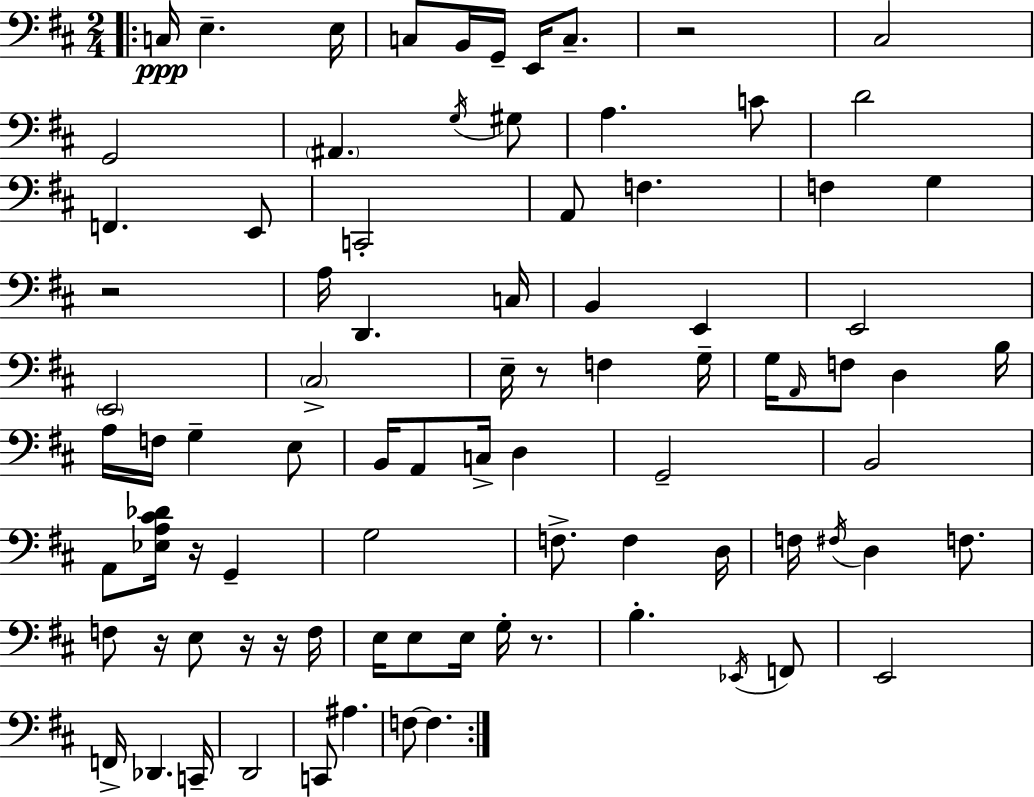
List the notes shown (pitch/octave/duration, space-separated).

C3/s E3/q. E3/s C3/e B2/s G2/s E2/s C3/e. R/h C#3/h G2/h A#2/q. {G3/s} G#3/e A3/q. C4/e D4/h F2/q. E2/e C2/h A2/e F3/q. F3/q G3/q R/h A3/s D2/q. C3/s B2/q E2/q E2/h E2/h C#3/h E3/s R/e F3/q G3/s G3/s {A2/s} F3/e D3/q B3/s A3/s F3/s G3/q E3/e B2/s A2/e C3/s D3/q G2/h B2/h A2/e [Eb3,A3,C#4,Db4]/s R/s G2/q G3/h F3/e. F3/q D3/s F3/s {F#3/s} D3/q F3/e. F3/e R/s E3/e R/s R/s F3/s E3/s E3/e E3/s G3/s R/e. B3/q. {Eb2/s} F2/e E2/h F2/s Db2/q. C2/s D2/h C2/e A#3/q. F3/e F3/q.